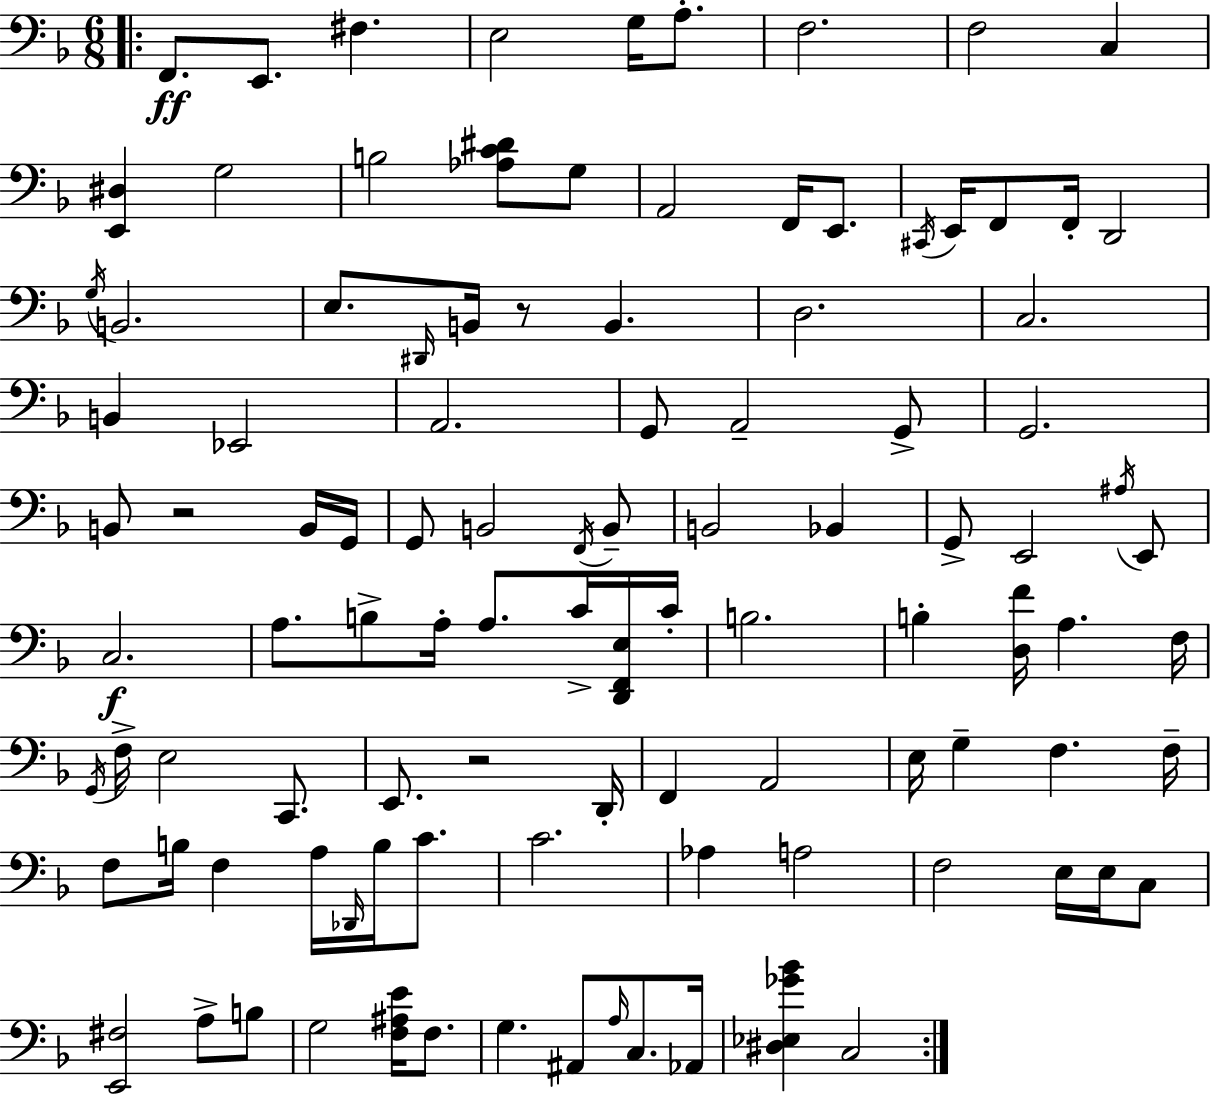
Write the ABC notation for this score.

X:1
T:
M:6/8
L:1/8
K:F clef=bass
|: !ff!F,,3/2 E,,3/2 ^F,3 | E,4 G,/2 .A,3/2 | F,6 | F,4 C,2 |
[E,,^D,]2 G,4 | =B,4 [_A,C^D] G, | A,,4 F,,/2 E,,3/2 | {/^C,,/2} E,,/2 F,, .F,,/2 D,,4 |
{/G,/2} =B,,6 | E,3/2 {^D,,/2} =B,,/2 z =B,,3 | D,6 | C,6 |
=B,,2 _E,,4 | A,,6 | G,, !tenuto!A,,4 !accent!G,, | G,,6 |
=B,, z4 =B,,/2 G,,/2 | G,, =B,,4 {/F,,/2} !tenuto!=B,, | =B,,4 _B,,2 | !accent!G,, E,,4 {/^A,/2} E,, |
!f!C,6 | A,3/2 !accent!=B, .A,/2 A,3/2 !accent!C/2 [D,,F,,E,]/2 .C/2 | =B,6 | .=B,2 [D,F]/2 A,3 F,/2 |
{/G,,/2} !accent!F,/2 E,4 C,,3/2 | E,,3/2 z4 .D,,/2 | F,,2 A,,4 | E,/2 !tenuto!G,2 F,3 !tenuto!F,/2 |
F, =B,/2 F,2 A,/2 {_D,,/2} =B,/2 C3/2 | C6 | _A,2 =A,4 | F,4 E,/2 E,/2 C, |
[E,,^F,]4 !accent!A, =B, | G,4 [F,^A,E]/2 F,3/2 | G,3 ^A,, {=A,/2} C,3/2 _A,,/2 | [^D,_E,_GB]2 C,4 :|